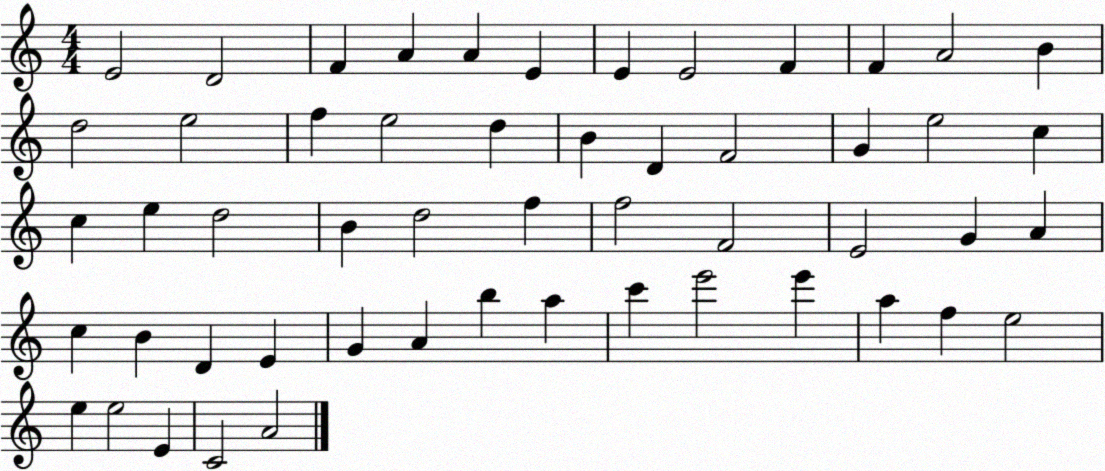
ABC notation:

X:1
T:
M:4/4
L:1/8
K:C
E4 D4 | F2 A2 A2 E2 | E2 E4 F2 | F2 A4 B2 |
d4 e4 | f2 e4 d2 | B2 D2 F4 | G2 e4 c2 |
c2 e2 d4 | B2 d4 f2 | f4 F4 | E4 G2 A2 |
c2 B2 D2 E2 | G2 A2 b2 a2 | c'2 e'4 e'2 | a2 f2 e4 |
e2 e4 E2 | C4 A4 |]